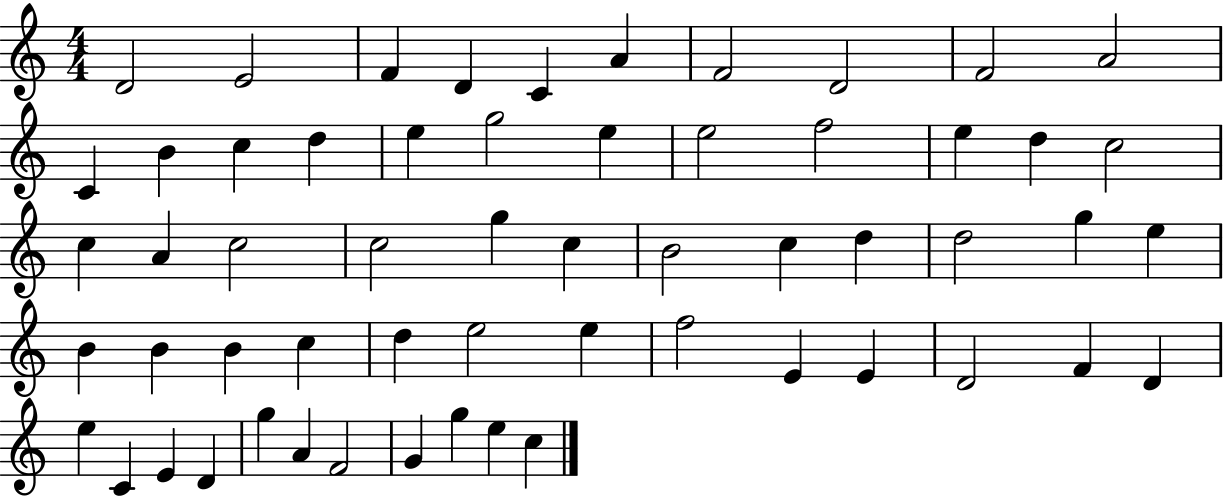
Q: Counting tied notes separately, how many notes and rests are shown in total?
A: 58